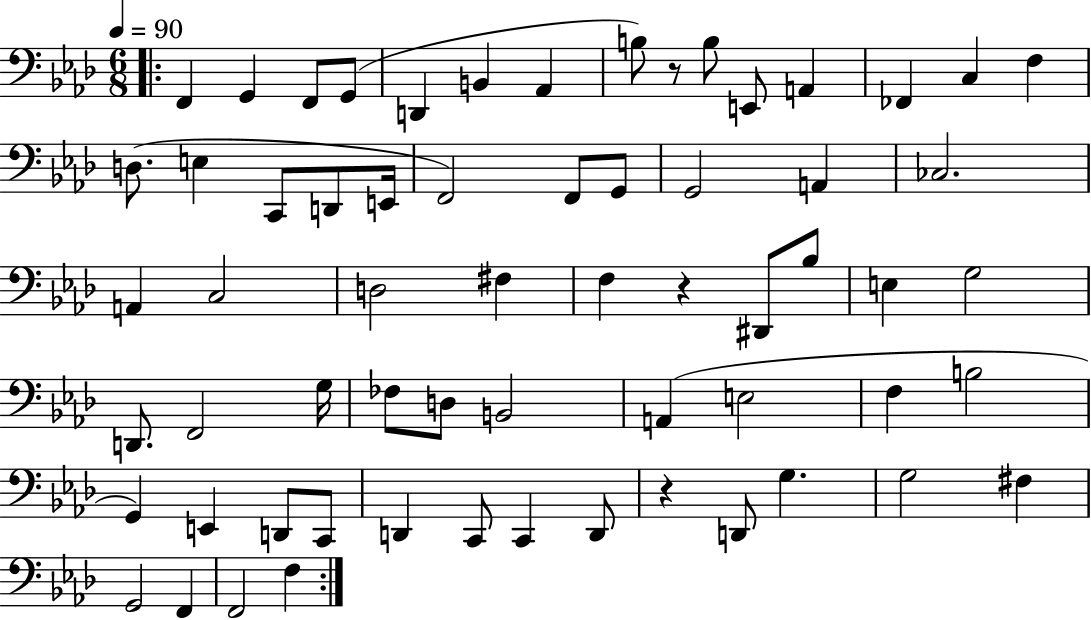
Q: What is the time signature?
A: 6/8